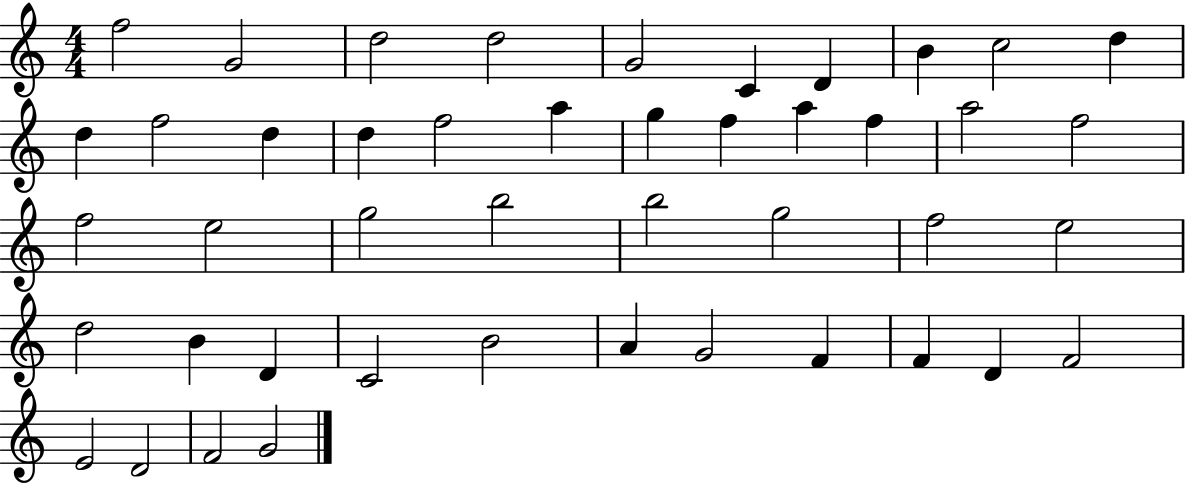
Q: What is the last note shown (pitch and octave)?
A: G4